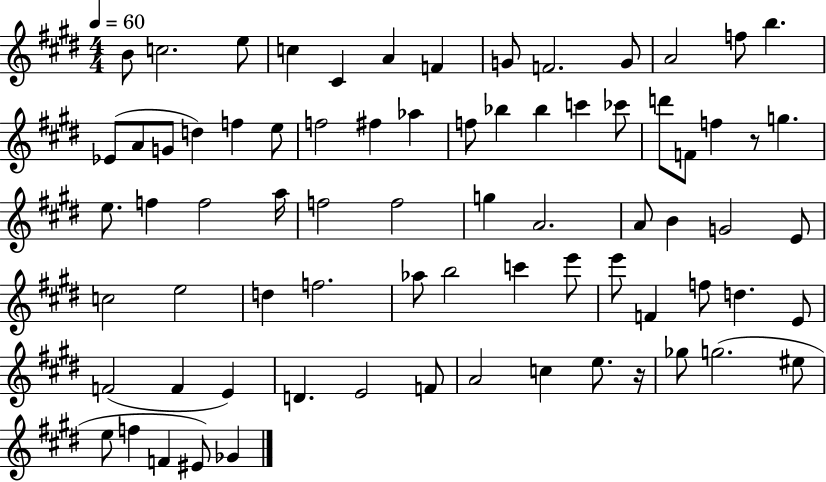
{
  \clef treble
  \numericTimeSignature
  \time 4/4
  \key e \major
  \tempo 4 = 60
  b'8 c''2. e''8 | c''4 cis'4 a'4 f'4 | g'8 f'2. g'8 | a'2 f''8 b''4. | \break ees'8( a'8 g'8 d''4) f''4 e''8 | f''2 fis''4 aes''4 | f''8 bes''4 bes''4 c'''4 ces'''8 | d'''8 f'8 f''4 r8 g''4. | \break e''8. f''4 f''2 a''16 | f''2 f''2 | g''4 a'2. | a'8 b'4 g'2 e'8 | \break c''2 e''2 | d''4 f''2. | aes''8 b''2 c'''4 e'''8 | e'''8 f'4 f''8 d''4. e'8 | \break f'2( f'4 e'4) | d'4. e'2 f'8 | a'2 c''4 e''8. r16 | ges''8 g''2.( eis''8 | \break e''8 f''4 f'4 eis'8) ges'4 | \bar "|."
}